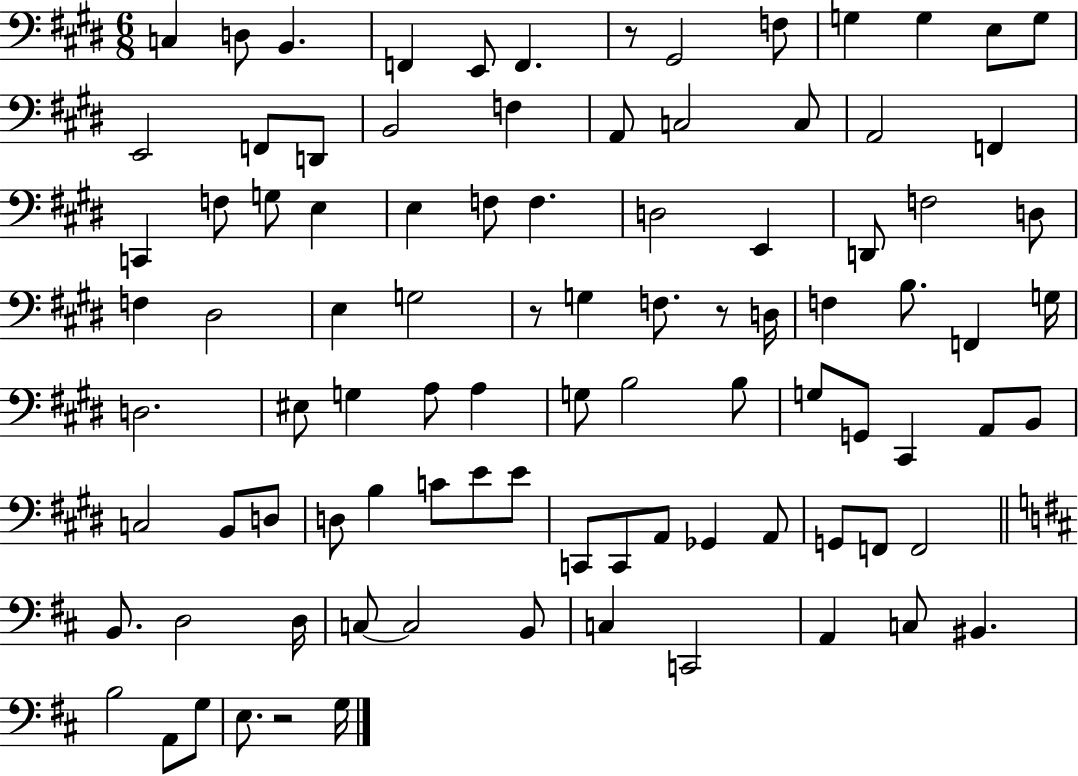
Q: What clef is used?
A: bass